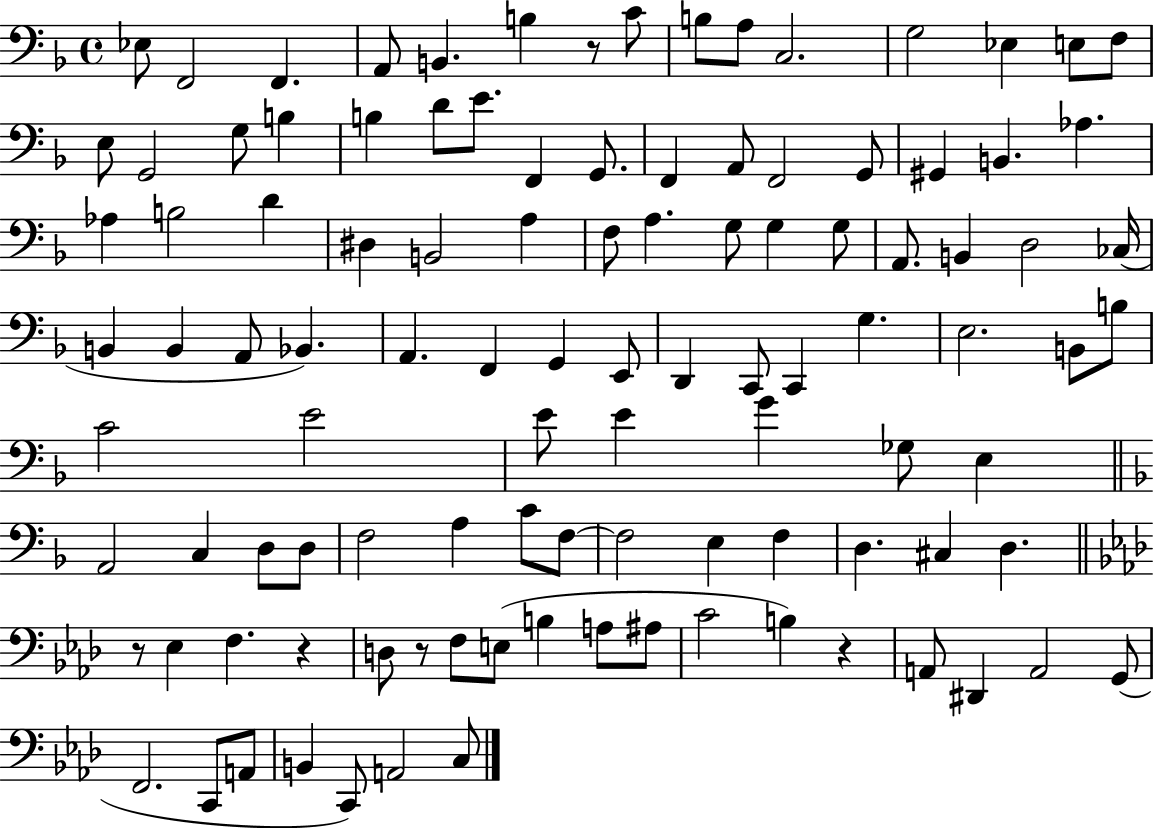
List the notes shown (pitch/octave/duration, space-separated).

Eb3/e F2/h F2/q. A2/e B2/q. B3/q R/e C4/e B3/e A3/e C3/h. G3/h Eb3/q E3/e F3/e E3/e G2/h G3/e B3/q B3/q D4/e E4/e. F2/q G2/e. F2/q A2/e F2/h G2/e G#2/q B2/q. Ab3/q. Ab3/q B3/h D4/q D#3/q B2/h A3/q F3/e A3/q. G3/e G3/q G3/e A2/e. B2/q D3/h Cb3/s B2/q B2/q A2/e Bb2/q. A2/q. F2/q G2/q E2/e D2/q C2/e C2/q G3/q. E3/h. B2/e B3/e C4/h E4/h E4/e E4/q G4/q Gb3/e E3/q A2/h C3/q D3/e D3/e F3/h A3/q C4/e F3/e F3/h E3/q F3/q D3/q. C#3/q D3/q. R/e Eb3/q F3/q. R/q D3/e R/e F3/e E3/e B3/q A3/e A#3/e C4/h B3/q R/q A2/e D#2/q A2/h G2/e F2/h. C2/e A2/e B2/q C2/e A2/h C3/e